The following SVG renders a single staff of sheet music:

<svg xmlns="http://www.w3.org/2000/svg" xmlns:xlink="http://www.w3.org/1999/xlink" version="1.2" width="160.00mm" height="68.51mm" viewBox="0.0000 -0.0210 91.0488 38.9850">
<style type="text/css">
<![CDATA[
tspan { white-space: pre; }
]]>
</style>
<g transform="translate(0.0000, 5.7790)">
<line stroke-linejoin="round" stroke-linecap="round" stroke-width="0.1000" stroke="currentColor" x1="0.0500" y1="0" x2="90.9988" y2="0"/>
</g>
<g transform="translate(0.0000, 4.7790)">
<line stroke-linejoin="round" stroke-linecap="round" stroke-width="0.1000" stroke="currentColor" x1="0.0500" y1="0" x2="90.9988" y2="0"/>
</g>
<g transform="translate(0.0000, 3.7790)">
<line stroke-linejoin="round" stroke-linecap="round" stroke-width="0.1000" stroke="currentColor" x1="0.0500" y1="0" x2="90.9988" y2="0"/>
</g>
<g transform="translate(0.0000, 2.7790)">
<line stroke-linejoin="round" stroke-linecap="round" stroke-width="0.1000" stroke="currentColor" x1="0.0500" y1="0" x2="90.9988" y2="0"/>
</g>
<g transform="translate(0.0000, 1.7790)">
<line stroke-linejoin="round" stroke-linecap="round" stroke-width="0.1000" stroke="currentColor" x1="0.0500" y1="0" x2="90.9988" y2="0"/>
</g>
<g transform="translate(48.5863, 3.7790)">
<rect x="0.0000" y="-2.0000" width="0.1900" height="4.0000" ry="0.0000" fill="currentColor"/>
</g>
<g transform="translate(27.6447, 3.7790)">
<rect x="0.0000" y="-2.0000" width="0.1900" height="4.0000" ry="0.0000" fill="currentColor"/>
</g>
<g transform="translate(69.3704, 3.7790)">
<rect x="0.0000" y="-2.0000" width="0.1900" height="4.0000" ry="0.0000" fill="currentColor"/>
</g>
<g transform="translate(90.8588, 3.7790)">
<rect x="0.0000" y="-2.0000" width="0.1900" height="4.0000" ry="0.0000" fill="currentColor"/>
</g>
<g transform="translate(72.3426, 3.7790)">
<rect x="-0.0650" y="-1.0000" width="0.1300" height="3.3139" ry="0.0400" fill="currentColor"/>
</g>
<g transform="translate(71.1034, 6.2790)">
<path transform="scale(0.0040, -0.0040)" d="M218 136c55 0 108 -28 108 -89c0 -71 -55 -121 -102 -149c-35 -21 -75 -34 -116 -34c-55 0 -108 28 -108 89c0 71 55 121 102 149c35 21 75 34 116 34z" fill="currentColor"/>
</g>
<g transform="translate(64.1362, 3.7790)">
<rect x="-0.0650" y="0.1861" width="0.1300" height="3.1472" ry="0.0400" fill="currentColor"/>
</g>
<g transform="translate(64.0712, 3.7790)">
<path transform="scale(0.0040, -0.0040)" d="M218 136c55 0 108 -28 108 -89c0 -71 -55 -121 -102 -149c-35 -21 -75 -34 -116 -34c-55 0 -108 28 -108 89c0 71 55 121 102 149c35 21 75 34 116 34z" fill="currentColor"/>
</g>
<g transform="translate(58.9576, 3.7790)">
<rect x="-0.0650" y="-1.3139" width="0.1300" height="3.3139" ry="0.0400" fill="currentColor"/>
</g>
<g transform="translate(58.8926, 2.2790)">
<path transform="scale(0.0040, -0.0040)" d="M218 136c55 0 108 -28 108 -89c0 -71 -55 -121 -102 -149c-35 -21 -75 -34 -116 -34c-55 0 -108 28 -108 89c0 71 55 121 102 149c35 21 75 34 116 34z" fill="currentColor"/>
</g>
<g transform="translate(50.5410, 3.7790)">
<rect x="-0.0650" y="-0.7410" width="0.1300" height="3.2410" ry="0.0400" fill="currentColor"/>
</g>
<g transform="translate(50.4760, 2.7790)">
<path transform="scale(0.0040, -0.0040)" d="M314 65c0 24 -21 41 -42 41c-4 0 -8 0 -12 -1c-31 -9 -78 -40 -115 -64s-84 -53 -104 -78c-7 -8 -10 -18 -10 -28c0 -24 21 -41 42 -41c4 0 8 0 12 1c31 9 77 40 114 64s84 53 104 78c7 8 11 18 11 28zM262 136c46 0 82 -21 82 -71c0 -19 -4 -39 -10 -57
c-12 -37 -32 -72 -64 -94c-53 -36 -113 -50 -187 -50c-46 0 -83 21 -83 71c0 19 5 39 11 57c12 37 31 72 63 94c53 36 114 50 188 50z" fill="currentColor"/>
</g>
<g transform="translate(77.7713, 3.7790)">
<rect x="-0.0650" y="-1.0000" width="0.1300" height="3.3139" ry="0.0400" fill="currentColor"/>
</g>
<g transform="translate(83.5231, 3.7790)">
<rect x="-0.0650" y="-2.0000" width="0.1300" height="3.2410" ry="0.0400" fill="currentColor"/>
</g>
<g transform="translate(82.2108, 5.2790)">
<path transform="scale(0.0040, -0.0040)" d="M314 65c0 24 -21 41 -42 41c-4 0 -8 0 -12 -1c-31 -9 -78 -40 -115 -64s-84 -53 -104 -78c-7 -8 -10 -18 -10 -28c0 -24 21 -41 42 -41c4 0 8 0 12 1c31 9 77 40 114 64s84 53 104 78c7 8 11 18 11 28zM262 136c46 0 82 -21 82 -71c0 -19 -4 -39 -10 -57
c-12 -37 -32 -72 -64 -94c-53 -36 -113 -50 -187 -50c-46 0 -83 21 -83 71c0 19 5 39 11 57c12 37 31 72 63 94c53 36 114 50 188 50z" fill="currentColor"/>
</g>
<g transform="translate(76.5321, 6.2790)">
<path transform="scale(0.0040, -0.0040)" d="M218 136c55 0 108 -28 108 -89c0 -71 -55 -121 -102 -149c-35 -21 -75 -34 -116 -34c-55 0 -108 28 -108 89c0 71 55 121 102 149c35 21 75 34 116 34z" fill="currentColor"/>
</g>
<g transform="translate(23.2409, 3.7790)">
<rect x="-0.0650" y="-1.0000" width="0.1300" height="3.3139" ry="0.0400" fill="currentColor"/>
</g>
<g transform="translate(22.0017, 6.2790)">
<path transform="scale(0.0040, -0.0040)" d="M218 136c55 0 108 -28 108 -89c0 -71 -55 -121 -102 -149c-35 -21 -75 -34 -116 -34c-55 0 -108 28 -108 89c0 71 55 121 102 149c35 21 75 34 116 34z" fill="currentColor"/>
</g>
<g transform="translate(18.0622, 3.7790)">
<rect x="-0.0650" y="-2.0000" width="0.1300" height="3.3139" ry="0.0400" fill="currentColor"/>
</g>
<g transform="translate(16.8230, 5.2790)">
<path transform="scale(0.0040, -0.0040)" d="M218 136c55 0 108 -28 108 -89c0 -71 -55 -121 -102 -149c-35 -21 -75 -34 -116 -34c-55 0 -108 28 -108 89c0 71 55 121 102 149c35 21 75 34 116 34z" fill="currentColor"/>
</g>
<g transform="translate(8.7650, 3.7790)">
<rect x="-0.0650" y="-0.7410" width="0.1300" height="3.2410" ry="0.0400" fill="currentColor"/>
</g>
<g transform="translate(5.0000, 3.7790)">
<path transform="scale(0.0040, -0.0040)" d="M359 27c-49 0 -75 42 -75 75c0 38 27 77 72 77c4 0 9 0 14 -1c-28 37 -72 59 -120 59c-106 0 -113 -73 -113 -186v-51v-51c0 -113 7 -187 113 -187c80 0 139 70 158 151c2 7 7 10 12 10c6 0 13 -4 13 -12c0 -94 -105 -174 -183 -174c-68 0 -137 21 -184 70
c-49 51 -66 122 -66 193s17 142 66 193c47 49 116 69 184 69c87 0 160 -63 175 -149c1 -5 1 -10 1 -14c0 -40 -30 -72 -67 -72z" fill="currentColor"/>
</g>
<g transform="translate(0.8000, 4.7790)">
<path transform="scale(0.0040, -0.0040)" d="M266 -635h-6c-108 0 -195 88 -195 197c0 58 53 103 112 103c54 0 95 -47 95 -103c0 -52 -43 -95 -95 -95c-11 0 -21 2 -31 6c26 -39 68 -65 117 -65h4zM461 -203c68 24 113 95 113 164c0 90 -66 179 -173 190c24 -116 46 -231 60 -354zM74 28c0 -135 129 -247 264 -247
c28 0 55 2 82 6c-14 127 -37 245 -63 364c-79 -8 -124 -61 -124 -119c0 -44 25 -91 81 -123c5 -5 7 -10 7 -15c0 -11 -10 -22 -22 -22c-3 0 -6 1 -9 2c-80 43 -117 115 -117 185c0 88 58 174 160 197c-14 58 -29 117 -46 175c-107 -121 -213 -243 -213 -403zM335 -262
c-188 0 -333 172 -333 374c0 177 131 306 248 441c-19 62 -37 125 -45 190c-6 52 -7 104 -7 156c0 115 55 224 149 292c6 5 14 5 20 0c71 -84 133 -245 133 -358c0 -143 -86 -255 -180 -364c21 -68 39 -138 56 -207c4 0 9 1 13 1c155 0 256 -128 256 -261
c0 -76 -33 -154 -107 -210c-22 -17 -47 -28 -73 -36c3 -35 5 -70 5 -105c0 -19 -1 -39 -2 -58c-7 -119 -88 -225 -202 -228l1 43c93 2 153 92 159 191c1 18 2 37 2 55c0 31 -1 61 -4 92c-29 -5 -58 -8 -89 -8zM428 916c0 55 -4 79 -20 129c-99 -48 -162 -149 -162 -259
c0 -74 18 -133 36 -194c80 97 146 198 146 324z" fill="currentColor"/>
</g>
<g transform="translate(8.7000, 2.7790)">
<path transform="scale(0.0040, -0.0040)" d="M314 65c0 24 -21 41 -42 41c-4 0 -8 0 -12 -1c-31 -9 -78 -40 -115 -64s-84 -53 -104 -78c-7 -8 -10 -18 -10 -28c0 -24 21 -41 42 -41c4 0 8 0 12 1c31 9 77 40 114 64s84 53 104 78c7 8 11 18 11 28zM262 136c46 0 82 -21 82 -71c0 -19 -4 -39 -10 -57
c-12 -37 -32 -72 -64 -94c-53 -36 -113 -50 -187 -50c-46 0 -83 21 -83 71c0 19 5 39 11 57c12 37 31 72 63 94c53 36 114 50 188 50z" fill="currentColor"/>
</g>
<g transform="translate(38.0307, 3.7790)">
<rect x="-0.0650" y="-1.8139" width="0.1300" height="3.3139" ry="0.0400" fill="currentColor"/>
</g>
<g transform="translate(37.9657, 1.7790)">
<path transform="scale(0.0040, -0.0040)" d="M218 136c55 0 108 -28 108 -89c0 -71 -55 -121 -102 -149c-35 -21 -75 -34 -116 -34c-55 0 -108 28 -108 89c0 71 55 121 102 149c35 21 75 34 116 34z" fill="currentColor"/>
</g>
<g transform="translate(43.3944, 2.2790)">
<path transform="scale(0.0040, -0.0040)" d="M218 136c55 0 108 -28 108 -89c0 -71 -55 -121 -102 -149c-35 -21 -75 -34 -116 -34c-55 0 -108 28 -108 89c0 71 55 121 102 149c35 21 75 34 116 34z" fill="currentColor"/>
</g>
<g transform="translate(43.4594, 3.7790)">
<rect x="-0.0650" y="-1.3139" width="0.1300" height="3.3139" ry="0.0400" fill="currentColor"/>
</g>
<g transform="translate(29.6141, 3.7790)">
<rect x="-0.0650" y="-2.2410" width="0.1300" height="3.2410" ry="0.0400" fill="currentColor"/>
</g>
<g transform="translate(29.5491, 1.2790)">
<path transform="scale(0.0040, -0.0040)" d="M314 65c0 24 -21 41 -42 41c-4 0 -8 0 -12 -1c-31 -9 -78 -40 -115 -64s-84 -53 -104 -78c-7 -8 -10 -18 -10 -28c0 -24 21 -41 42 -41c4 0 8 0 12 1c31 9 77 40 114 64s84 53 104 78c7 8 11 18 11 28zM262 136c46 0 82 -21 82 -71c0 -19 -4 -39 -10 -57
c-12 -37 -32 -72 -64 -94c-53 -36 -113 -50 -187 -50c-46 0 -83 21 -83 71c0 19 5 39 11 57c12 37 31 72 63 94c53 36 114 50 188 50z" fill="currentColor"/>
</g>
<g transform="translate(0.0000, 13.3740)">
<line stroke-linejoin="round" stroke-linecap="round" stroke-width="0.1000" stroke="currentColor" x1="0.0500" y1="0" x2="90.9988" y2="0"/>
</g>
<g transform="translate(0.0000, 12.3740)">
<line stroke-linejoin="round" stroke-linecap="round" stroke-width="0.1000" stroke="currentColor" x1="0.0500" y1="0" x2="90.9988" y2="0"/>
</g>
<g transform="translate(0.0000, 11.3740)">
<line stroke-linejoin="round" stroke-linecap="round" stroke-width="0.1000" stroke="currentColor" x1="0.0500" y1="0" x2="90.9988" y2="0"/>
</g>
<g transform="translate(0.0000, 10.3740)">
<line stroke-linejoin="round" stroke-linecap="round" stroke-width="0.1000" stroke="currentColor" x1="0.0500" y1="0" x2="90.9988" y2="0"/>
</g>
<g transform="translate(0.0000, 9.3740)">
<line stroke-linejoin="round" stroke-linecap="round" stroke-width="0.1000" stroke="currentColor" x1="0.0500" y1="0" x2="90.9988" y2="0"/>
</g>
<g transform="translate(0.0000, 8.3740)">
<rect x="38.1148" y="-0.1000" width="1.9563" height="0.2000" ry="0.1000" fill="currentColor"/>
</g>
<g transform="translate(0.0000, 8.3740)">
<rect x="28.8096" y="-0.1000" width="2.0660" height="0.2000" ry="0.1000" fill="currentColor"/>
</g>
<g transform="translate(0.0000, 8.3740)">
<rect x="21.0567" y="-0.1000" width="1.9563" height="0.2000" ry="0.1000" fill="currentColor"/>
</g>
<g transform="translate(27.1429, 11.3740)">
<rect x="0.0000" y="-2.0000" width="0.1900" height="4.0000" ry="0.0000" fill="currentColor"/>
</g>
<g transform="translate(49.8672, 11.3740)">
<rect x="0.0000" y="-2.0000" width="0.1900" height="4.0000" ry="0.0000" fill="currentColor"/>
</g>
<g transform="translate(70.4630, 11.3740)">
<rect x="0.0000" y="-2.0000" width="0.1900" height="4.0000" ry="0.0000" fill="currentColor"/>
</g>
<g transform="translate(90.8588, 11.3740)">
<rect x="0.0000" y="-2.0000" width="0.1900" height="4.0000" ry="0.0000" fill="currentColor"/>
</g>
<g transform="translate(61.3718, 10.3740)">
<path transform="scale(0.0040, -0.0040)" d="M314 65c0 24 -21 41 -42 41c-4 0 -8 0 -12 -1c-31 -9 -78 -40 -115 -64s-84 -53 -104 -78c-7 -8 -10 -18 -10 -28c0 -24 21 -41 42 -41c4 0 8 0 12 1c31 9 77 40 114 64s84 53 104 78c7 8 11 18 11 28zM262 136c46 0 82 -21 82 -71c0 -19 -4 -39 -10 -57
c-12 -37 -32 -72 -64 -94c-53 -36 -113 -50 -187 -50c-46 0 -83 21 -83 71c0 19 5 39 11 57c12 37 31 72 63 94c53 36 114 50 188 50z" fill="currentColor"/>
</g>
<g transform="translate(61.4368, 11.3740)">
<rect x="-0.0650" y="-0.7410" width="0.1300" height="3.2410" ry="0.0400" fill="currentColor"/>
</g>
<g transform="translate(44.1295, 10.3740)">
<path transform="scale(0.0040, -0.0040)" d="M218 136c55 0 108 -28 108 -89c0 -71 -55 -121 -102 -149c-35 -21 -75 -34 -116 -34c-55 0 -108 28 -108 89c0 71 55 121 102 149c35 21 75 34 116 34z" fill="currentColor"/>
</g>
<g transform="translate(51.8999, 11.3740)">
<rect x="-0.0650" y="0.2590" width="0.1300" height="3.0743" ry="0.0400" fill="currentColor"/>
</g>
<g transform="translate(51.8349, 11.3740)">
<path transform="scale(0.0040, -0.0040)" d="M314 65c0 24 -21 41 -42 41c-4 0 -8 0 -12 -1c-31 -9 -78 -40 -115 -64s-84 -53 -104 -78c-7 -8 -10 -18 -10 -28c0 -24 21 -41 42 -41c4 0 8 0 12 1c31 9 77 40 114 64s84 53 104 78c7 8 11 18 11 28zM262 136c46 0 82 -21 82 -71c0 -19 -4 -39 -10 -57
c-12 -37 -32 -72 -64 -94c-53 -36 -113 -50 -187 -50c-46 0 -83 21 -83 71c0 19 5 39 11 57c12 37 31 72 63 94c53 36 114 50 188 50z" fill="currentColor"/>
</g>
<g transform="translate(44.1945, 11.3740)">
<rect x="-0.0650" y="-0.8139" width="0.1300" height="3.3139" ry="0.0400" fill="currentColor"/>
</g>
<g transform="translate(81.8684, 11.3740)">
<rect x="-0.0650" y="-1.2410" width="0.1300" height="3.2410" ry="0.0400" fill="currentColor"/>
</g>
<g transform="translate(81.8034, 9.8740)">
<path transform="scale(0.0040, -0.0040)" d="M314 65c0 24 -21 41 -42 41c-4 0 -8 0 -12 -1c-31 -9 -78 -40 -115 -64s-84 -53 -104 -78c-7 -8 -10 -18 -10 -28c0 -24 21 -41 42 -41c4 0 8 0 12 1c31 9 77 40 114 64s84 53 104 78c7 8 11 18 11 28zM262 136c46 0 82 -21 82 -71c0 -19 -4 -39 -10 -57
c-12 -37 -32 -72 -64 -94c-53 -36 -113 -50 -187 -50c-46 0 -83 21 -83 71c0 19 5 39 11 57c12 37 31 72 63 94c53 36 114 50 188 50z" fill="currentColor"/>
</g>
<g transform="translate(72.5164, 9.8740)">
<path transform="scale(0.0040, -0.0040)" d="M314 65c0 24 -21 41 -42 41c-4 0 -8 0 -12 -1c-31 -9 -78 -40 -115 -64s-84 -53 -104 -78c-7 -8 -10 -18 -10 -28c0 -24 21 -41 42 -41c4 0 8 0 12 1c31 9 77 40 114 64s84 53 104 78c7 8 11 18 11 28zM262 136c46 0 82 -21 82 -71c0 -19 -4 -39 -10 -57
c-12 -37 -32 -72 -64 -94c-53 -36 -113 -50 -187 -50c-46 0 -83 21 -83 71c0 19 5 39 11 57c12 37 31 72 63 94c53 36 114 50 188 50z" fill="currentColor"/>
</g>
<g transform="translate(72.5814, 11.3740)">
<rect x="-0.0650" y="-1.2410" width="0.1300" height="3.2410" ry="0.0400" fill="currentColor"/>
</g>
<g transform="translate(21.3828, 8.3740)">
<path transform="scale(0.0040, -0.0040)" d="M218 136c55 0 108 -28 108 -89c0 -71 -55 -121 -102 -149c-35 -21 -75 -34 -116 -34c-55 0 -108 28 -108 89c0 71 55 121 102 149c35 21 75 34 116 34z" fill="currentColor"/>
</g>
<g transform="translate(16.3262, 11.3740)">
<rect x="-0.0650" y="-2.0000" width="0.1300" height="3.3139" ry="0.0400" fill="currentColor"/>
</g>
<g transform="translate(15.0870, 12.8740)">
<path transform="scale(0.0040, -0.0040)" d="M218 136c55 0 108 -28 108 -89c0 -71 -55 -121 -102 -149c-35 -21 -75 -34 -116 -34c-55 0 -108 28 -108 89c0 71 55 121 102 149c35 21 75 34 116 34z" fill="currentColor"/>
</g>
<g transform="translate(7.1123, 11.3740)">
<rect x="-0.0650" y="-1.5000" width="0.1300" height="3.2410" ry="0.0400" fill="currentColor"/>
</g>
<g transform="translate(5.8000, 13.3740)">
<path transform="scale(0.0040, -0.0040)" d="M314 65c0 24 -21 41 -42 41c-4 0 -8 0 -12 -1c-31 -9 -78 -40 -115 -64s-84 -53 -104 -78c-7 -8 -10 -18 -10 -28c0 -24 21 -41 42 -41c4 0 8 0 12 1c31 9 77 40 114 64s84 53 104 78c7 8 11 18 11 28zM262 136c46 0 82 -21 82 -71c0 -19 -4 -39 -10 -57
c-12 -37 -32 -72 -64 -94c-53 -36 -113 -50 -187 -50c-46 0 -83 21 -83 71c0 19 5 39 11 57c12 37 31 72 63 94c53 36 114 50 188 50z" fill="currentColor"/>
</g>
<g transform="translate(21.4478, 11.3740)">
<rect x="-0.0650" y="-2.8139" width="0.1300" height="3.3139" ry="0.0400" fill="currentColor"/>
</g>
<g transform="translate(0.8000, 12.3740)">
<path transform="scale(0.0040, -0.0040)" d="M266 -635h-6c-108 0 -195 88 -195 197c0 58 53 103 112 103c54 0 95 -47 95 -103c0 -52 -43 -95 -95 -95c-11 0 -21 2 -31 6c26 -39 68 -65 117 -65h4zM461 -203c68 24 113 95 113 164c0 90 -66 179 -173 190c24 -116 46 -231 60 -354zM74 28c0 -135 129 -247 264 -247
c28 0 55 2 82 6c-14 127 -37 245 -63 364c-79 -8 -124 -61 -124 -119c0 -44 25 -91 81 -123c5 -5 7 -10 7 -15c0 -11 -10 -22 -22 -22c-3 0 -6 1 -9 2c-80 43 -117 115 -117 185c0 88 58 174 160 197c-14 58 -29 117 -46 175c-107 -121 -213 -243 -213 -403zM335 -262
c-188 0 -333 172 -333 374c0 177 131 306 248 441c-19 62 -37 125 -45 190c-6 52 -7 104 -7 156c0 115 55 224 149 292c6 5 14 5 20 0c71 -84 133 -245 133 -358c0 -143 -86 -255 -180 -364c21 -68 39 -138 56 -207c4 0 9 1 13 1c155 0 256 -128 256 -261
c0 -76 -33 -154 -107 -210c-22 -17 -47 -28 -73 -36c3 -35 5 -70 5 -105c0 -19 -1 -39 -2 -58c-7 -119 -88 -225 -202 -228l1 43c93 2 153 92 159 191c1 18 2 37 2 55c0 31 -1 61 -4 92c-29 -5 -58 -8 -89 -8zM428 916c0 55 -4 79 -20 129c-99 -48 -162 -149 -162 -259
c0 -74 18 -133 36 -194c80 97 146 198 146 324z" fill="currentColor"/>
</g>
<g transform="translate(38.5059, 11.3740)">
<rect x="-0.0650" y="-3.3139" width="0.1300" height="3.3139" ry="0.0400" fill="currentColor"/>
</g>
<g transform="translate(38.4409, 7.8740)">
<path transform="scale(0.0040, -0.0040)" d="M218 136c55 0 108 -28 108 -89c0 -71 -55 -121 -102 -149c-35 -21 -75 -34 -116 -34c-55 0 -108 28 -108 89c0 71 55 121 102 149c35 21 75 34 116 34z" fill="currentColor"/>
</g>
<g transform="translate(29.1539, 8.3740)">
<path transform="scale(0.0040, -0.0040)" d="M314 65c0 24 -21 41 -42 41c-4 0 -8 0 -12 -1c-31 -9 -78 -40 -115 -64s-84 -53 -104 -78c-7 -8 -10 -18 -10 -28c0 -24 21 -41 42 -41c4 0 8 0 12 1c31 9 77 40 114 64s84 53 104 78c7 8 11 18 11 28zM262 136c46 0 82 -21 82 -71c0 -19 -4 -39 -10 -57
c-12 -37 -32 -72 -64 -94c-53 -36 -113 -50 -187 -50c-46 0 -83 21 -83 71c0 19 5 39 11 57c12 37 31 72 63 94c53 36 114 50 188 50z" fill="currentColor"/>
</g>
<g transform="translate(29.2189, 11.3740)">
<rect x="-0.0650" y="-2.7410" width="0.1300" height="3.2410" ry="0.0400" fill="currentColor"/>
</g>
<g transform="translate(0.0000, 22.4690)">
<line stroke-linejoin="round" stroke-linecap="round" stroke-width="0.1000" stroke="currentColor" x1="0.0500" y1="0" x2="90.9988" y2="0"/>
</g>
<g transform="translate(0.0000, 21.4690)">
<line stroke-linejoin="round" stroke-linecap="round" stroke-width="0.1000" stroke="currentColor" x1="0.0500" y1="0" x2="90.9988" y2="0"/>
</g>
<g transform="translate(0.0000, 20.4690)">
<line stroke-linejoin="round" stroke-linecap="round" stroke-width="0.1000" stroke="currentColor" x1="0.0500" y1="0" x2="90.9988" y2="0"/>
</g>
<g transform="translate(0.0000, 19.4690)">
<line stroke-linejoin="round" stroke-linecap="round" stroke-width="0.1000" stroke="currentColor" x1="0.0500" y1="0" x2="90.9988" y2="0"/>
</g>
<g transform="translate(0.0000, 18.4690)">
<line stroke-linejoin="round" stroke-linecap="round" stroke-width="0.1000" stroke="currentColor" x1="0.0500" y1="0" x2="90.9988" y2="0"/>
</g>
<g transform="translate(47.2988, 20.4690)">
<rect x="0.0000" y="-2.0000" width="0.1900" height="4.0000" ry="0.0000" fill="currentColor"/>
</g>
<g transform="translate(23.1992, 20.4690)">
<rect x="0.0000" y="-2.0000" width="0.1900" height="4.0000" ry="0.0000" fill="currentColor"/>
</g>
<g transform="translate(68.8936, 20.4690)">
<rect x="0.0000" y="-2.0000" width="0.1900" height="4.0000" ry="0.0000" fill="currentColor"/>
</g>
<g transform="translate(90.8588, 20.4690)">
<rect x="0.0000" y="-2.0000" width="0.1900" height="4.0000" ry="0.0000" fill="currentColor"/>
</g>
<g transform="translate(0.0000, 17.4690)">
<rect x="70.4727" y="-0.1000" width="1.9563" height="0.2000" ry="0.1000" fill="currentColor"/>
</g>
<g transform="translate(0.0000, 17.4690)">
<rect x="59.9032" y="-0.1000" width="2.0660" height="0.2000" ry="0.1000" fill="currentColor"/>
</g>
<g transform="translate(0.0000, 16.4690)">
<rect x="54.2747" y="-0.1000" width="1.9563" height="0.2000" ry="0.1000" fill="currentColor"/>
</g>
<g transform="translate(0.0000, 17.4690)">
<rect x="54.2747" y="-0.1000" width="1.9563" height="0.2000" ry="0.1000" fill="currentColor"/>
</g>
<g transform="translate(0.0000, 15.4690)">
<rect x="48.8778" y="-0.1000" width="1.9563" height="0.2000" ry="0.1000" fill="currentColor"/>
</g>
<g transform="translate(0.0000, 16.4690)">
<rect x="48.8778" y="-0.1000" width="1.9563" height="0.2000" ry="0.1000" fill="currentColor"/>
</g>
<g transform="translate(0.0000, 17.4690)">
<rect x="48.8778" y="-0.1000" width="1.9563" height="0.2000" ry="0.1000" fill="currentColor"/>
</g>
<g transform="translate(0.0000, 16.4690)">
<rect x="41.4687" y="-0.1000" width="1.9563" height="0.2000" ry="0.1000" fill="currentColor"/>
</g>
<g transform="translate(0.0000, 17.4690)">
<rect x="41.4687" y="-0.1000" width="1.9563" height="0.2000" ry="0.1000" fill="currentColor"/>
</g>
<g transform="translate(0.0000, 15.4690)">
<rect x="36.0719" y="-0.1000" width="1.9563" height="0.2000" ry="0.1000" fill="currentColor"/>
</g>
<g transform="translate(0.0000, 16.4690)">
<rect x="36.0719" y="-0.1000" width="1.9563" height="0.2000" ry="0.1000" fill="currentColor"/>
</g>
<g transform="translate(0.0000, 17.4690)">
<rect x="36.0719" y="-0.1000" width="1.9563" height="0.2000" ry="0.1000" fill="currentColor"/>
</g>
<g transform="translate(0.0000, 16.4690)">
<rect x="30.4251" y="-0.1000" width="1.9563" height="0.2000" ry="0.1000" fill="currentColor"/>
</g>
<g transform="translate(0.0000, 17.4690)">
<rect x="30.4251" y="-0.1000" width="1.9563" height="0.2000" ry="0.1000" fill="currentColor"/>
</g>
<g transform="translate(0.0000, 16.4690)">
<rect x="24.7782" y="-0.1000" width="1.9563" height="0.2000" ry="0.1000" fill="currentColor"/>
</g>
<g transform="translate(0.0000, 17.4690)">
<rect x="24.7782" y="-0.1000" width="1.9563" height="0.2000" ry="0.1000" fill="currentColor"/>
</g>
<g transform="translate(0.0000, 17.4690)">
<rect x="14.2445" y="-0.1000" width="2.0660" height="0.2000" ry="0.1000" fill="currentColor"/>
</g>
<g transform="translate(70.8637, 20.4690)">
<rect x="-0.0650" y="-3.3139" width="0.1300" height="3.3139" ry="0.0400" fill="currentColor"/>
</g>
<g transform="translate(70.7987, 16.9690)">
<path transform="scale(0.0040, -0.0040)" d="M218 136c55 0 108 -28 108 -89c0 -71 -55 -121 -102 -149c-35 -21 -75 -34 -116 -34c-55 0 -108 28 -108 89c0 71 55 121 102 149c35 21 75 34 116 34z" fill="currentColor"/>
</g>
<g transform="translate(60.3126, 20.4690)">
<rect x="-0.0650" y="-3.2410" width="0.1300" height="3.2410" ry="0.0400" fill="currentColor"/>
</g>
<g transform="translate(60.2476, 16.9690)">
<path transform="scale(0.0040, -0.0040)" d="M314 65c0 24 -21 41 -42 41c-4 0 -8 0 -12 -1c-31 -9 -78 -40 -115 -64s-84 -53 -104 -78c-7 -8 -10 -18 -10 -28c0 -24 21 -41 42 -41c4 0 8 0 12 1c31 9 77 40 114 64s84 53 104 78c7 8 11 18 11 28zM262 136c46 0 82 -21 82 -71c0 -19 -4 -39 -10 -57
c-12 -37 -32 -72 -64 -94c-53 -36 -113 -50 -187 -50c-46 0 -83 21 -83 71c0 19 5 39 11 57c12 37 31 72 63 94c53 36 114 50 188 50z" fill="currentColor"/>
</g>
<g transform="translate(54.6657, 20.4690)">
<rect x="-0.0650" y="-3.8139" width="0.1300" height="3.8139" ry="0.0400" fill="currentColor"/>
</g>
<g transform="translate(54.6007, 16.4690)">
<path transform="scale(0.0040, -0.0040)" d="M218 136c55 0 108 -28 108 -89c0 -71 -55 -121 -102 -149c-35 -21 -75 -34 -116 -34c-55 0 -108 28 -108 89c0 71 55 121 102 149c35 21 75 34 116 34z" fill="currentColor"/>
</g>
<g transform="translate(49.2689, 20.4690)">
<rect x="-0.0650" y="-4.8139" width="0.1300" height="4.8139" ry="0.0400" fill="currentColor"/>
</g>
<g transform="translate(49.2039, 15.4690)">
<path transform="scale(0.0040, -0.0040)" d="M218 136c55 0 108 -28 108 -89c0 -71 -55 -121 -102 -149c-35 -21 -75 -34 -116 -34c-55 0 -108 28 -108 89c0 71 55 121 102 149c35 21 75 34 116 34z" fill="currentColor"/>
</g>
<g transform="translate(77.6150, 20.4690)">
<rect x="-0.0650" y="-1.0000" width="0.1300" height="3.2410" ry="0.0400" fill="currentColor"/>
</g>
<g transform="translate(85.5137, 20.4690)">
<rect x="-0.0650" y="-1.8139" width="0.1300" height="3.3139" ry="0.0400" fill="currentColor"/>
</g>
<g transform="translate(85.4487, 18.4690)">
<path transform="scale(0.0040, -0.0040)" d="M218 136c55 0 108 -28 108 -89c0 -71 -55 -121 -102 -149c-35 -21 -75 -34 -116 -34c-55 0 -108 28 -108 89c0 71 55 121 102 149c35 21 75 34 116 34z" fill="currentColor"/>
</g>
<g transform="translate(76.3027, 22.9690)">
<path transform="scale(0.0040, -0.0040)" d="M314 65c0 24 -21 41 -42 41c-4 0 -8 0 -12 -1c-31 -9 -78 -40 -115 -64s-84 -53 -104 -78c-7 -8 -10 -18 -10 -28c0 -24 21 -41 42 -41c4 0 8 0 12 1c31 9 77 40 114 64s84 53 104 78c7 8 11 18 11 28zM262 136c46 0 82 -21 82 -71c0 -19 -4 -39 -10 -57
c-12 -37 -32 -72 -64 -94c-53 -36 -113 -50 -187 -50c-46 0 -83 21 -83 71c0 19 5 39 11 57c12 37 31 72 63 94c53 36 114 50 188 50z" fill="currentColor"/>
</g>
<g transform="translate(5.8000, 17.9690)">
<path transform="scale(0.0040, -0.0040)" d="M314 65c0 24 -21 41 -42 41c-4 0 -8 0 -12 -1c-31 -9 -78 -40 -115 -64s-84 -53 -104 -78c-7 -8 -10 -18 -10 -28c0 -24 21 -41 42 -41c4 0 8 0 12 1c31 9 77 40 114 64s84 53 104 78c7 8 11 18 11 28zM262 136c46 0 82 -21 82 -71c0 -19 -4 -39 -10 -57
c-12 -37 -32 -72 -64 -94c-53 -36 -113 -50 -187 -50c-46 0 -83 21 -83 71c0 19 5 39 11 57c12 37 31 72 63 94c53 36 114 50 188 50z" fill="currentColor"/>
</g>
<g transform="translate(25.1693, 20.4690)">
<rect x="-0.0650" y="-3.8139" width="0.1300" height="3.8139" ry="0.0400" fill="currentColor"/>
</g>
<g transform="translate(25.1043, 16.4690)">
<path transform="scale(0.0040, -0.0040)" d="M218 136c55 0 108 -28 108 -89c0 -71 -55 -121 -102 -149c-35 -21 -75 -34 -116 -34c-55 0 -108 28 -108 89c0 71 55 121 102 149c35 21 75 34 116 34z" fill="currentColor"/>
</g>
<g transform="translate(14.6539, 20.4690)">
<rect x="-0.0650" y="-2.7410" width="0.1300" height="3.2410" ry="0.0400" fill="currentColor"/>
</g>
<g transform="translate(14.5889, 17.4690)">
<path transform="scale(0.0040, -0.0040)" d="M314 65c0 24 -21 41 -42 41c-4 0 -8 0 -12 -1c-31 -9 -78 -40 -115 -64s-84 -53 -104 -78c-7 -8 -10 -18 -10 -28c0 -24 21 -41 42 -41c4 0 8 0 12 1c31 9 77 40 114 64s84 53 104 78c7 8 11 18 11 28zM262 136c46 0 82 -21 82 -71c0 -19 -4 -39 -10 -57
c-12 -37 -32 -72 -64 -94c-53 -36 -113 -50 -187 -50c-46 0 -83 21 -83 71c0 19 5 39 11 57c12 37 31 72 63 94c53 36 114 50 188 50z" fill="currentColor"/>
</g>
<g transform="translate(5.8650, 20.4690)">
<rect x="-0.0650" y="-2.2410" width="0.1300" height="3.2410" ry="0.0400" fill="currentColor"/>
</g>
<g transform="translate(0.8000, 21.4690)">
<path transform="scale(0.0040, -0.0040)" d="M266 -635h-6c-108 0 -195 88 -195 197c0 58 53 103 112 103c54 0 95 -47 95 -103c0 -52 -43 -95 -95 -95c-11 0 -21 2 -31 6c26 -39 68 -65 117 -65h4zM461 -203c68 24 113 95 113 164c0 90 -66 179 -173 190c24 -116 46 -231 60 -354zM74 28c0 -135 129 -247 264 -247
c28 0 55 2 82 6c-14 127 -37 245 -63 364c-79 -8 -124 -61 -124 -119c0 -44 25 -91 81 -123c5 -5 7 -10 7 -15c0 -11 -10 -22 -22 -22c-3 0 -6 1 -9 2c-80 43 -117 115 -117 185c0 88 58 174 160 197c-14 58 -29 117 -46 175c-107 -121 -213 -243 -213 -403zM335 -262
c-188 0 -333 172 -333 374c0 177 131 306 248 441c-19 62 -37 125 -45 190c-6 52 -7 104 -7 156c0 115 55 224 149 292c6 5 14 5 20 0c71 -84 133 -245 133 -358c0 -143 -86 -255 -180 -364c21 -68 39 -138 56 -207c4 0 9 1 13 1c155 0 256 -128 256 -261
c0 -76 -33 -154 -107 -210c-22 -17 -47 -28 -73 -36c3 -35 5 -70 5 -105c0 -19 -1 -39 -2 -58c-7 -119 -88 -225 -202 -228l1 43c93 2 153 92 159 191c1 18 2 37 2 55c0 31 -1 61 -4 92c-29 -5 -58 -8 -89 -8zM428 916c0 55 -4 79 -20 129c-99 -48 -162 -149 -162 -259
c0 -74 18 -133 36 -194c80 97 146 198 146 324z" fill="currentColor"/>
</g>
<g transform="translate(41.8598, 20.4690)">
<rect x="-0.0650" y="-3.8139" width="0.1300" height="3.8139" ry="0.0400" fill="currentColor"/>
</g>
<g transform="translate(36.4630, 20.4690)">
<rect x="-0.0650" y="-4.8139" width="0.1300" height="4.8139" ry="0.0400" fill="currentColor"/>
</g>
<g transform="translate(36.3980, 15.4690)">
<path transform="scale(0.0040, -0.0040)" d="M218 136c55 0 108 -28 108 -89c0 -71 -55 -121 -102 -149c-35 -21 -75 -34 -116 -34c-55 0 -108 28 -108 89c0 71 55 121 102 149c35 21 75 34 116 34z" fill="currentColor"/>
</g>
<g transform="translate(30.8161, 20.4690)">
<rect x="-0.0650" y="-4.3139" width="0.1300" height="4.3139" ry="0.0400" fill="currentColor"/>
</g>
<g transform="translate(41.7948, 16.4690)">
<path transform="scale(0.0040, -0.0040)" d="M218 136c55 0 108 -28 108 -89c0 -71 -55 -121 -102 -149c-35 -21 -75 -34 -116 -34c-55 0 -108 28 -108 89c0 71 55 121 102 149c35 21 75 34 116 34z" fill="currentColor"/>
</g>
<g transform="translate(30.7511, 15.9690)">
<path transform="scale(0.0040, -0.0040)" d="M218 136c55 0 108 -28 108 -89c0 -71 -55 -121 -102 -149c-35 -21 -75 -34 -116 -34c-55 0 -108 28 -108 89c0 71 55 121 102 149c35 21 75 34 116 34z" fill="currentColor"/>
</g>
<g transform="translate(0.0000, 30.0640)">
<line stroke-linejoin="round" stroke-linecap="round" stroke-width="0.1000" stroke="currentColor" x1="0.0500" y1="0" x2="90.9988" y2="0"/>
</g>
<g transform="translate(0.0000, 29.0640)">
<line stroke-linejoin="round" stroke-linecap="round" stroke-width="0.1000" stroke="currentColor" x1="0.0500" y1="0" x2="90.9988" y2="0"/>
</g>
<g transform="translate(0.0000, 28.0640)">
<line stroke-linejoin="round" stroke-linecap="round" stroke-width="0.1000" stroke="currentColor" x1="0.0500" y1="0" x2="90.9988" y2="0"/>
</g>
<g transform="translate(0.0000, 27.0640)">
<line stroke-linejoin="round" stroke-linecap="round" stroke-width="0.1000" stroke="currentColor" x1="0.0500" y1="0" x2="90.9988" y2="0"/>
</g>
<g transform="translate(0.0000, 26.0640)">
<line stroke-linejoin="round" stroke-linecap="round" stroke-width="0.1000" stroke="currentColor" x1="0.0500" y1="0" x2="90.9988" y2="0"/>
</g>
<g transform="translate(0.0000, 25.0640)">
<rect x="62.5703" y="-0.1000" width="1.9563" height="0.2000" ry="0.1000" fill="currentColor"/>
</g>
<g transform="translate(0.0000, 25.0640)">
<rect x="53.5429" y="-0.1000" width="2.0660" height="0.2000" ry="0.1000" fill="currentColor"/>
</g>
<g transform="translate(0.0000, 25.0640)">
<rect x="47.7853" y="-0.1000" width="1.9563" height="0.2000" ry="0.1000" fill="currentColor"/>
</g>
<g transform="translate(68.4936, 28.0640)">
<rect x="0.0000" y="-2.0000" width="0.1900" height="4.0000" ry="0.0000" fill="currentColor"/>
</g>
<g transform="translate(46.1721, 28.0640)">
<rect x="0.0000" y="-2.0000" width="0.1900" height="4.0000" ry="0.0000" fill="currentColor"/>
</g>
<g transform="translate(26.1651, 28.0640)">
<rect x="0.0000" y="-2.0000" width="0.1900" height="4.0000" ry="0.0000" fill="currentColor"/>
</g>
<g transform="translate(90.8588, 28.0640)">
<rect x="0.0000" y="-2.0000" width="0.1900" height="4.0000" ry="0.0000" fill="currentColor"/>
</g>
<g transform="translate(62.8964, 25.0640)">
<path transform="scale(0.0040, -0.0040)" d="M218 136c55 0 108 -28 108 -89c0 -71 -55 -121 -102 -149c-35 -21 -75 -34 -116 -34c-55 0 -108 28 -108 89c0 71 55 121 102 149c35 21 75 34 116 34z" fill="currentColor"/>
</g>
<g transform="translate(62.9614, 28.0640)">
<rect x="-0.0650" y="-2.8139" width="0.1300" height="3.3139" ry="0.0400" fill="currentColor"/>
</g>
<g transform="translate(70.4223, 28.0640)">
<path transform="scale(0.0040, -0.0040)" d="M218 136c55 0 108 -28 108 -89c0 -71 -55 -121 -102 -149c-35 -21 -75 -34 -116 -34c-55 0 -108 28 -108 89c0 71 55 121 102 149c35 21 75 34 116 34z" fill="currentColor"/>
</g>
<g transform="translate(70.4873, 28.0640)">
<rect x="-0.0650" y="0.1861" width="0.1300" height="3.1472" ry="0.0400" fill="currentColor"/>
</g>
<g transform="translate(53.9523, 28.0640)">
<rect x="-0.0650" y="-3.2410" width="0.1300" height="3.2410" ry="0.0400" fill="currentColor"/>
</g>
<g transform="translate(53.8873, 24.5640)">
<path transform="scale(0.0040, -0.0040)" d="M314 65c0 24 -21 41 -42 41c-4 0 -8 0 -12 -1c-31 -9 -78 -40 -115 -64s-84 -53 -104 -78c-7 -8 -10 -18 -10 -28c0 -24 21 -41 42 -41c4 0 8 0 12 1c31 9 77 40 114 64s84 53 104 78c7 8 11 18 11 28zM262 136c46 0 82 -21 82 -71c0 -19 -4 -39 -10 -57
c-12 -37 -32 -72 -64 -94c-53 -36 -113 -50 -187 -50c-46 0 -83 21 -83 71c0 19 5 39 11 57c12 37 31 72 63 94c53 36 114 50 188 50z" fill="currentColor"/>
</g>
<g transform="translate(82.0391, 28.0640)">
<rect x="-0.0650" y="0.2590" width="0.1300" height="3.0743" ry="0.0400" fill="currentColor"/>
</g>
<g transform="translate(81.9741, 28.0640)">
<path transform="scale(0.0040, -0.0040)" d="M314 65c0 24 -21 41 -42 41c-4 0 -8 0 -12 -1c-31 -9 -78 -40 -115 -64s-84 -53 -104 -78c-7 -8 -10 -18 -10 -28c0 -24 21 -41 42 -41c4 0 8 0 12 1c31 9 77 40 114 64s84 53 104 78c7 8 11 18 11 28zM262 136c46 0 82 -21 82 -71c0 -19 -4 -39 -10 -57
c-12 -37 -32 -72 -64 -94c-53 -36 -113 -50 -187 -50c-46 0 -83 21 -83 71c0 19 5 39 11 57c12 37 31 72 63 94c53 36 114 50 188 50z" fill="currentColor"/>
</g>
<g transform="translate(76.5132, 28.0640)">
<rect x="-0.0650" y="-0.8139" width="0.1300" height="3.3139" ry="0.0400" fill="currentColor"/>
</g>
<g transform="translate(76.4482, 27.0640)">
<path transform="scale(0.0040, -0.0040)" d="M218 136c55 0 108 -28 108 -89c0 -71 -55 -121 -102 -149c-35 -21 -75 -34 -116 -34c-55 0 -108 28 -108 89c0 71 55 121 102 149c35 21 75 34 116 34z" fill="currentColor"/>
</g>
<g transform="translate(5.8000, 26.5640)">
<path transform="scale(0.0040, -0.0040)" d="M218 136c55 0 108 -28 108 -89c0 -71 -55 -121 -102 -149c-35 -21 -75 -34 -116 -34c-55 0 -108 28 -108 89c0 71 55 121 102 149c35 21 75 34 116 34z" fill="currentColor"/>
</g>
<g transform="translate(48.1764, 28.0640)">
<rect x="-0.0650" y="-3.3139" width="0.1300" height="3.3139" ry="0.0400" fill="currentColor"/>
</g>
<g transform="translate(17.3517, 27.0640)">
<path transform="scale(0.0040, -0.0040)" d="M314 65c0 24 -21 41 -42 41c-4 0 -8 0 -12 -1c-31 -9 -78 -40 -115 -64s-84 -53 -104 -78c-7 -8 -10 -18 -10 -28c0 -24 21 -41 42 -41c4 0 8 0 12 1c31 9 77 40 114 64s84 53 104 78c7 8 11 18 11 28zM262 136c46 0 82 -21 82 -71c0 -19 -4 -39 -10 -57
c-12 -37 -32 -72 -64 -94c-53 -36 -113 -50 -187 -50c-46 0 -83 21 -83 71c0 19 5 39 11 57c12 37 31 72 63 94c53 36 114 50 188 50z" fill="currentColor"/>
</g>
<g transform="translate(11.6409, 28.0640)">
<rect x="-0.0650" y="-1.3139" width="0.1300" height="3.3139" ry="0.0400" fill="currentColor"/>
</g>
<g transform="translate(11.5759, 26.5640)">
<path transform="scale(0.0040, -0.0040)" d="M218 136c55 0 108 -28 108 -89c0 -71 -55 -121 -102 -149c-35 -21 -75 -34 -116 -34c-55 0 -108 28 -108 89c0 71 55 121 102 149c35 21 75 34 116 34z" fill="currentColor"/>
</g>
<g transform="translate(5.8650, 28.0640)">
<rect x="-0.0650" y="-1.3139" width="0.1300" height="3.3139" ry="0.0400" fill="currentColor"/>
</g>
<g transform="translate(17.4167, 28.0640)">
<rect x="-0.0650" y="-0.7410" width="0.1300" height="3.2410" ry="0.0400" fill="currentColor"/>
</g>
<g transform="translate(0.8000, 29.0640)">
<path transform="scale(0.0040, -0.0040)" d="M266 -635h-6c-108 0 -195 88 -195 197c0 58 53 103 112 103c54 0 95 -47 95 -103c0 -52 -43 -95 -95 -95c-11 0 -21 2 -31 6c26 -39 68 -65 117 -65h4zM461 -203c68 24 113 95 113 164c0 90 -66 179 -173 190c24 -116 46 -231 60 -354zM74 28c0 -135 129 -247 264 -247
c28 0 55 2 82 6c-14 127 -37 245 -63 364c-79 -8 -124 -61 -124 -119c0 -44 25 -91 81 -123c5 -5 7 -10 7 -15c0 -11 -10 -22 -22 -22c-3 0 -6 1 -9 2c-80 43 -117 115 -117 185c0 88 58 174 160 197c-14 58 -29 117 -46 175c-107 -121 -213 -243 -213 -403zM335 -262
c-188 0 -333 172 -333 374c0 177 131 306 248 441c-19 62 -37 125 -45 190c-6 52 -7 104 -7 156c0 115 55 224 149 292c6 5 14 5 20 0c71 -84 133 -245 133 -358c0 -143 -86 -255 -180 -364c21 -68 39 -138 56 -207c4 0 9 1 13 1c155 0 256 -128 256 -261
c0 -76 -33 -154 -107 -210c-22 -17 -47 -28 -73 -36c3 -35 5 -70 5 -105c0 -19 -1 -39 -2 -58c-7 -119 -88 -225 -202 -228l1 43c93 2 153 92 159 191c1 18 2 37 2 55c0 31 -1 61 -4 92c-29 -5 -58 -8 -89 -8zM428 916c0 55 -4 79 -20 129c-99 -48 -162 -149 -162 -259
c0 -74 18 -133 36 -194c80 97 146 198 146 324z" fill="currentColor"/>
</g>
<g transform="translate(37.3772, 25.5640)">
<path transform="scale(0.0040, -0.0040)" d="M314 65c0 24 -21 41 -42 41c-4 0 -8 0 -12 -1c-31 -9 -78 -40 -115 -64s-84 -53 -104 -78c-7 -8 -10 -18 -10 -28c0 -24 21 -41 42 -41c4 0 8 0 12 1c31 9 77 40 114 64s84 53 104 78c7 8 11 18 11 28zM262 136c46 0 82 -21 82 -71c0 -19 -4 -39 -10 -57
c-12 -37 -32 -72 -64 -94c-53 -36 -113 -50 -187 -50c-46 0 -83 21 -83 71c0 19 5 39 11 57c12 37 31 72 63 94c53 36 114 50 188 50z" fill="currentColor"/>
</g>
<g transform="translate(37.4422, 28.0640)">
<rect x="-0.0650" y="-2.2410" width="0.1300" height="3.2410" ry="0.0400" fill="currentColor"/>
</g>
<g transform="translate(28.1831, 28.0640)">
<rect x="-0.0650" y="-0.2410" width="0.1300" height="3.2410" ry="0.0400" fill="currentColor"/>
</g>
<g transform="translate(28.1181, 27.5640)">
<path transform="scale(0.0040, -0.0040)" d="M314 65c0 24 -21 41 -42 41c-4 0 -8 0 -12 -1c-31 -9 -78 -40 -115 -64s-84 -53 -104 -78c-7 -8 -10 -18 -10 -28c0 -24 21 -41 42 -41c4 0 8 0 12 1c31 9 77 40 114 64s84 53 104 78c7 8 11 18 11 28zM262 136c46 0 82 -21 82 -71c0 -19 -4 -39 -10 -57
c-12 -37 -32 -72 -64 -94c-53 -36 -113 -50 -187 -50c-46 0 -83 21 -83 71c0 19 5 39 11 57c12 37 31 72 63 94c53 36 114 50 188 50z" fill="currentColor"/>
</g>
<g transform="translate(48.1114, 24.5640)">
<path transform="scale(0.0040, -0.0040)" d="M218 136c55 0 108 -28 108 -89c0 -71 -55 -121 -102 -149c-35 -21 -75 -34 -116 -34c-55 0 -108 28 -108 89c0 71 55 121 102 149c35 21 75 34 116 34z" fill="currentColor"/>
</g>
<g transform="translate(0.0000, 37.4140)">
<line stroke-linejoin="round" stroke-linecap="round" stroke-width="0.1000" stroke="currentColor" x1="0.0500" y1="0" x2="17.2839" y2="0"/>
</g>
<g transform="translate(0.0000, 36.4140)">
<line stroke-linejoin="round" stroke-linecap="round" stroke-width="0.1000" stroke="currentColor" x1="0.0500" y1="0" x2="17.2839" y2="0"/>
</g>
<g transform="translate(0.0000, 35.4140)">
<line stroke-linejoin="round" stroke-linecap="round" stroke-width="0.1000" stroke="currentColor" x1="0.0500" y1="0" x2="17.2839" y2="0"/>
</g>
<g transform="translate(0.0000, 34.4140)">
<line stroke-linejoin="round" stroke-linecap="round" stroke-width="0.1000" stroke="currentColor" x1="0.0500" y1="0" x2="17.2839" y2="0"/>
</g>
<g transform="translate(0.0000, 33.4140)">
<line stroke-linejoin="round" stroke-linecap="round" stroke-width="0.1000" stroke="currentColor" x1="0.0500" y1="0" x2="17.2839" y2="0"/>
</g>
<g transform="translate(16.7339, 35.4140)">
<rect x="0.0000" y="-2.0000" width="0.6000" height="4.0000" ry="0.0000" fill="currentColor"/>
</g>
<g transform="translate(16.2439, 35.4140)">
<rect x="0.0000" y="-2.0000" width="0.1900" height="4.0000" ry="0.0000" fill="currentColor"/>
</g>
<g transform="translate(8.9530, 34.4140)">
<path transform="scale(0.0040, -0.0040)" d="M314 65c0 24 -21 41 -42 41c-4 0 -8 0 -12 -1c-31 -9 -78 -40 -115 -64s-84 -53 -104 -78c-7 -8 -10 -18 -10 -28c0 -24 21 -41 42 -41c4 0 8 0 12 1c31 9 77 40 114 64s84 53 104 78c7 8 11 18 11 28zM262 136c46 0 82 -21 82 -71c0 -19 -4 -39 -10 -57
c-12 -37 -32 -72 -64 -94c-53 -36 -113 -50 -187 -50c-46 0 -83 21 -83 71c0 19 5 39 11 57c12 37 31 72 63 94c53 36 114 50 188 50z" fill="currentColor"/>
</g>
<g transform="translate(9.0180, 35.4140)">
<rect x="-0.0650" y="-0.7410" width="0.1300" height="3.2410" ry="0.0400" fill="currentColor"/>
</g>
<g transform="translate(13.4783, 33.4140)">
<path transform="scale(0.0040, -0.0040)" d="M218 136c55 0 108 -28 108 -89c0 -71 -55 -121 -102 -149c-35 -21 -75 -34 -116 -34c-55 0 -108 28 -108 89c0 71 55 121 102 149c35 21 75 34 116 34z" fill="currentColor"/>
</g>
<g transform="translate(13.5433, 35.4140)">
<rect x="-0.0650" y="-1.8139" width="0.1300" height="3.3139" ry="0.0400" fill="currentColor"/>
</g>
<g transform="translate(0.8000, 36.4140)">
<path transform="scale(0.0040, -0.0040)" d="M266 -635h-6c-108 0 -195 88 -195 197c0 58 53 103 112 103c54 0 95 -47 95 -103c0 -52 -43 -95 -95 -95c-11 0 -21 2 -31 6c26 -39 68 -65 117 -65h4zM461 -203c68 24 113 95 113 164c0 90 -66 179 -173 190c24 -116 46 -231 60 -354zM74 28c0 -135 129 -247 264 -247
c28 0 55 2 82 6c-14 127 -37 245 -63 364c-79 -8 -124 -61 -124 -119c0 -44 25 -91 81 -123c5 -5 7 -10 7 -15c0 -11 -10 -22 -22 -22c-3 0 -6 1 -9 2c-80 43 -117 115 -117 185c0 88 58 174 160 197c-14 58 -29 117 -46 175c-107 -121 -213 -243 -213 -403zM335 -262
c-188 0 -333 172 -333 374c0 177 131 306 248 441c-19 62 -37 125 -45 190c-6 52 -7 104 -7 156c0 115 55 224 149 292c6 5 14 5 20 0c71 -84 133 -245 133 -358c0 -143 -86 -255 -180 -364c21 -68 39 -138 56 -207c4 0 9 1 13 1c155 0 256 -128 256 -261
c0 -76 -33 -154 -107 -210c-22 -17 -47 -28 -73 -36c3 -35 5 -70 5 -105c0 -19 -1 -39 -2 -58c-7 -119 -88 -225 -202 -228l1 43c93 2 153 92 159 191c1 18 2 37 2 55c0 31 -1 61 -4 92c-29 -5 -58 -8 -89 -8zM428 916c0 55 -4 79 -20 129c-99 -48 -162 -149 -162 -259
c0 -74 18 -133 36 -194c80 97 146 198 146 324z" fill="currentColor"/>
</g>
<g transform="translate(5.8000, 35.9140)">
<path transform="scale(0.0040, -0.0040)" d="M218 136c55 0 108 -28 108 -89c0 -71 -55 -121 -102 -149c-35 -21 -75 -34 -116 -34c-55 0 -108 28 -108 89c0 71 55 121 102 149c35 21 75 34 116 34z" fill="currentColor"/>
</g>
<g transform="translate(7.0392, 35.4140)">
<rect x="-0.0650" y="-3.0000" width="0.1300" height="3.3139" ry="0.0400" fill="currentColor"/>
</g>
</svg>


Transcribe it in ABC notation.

X:1
T:
M:C
L:1/8
K:C
d4 F2 D2 | g4 f2 e2 | d4 e2 B2 | D2 D2 F4 |
E4 F2 a2 | a4 b2 d2 | B4 d4 | e4 e4 |
g4 a4 | c'2 d'2 e'2 c'2 | e'2 c'2 b4 | b2 D4 f2 |
e2 e2 d4 | c4 g4 | b2 b4 a2 | B2 d2 B4 |
A2 d4 f2 |]